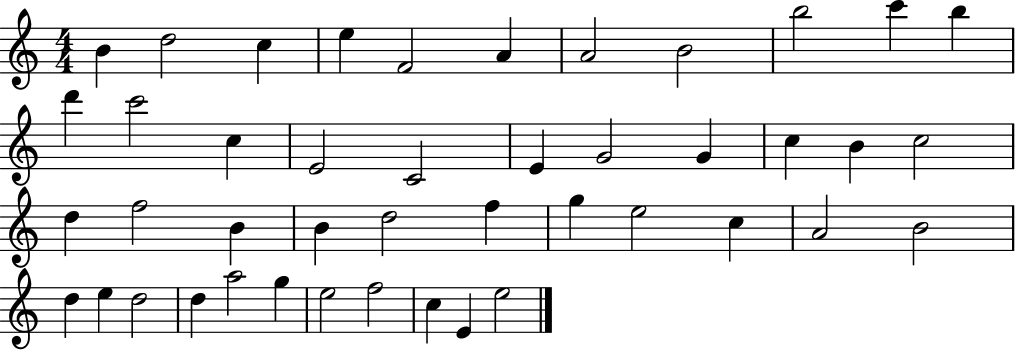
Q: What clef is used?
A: treble